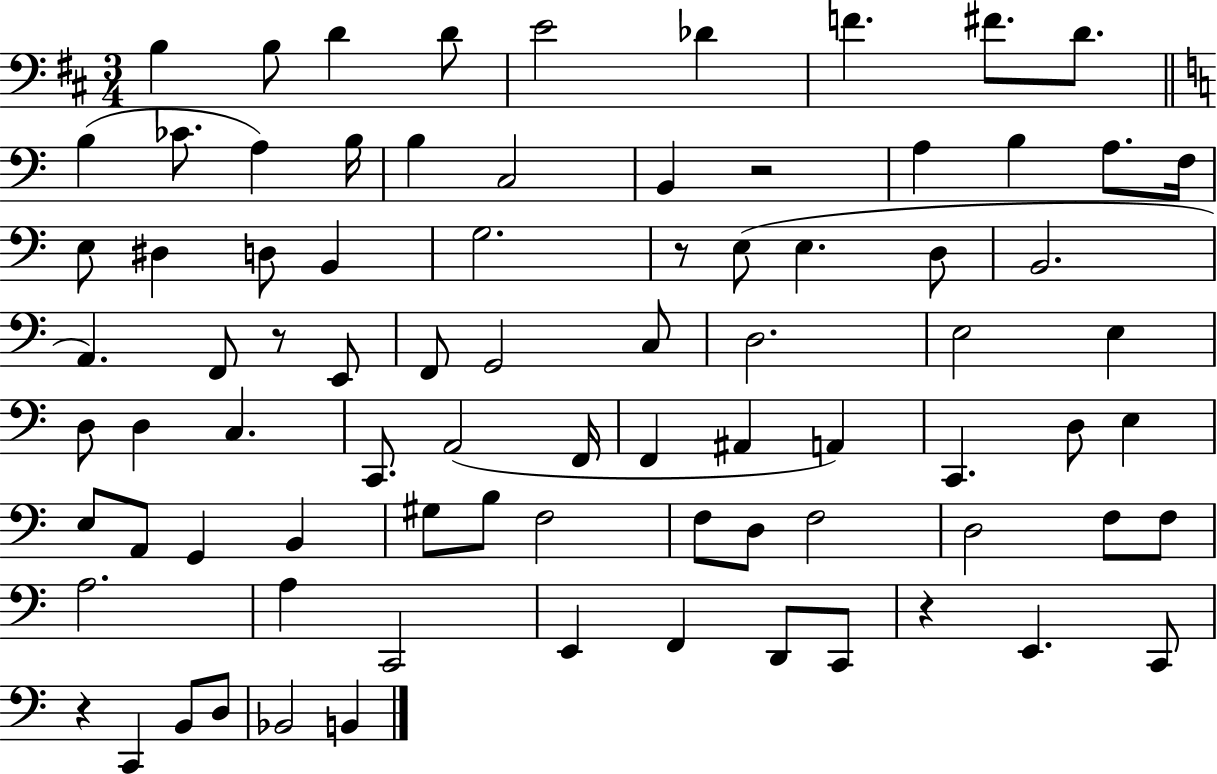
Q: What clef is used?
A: bass